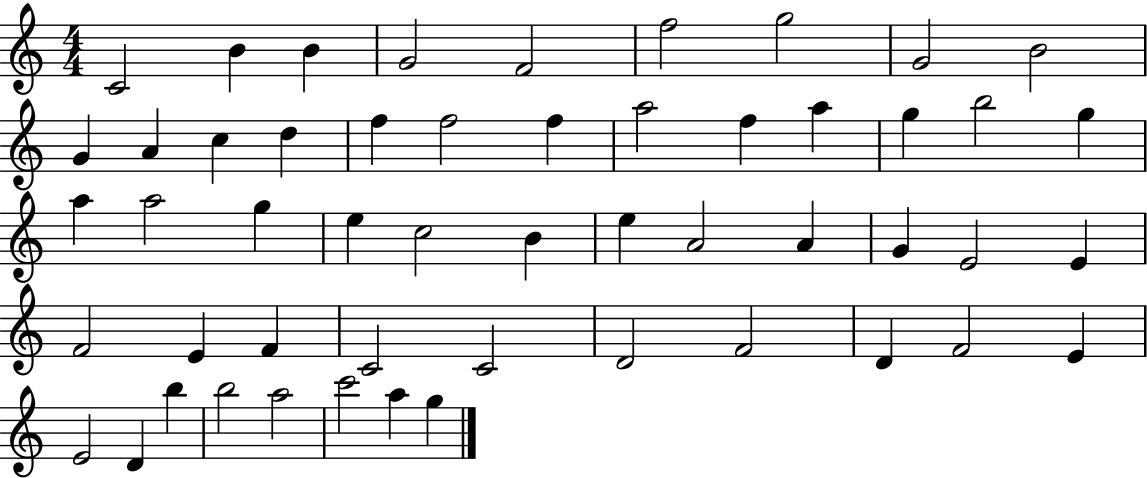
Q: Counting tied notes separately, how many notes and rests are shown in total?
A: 52